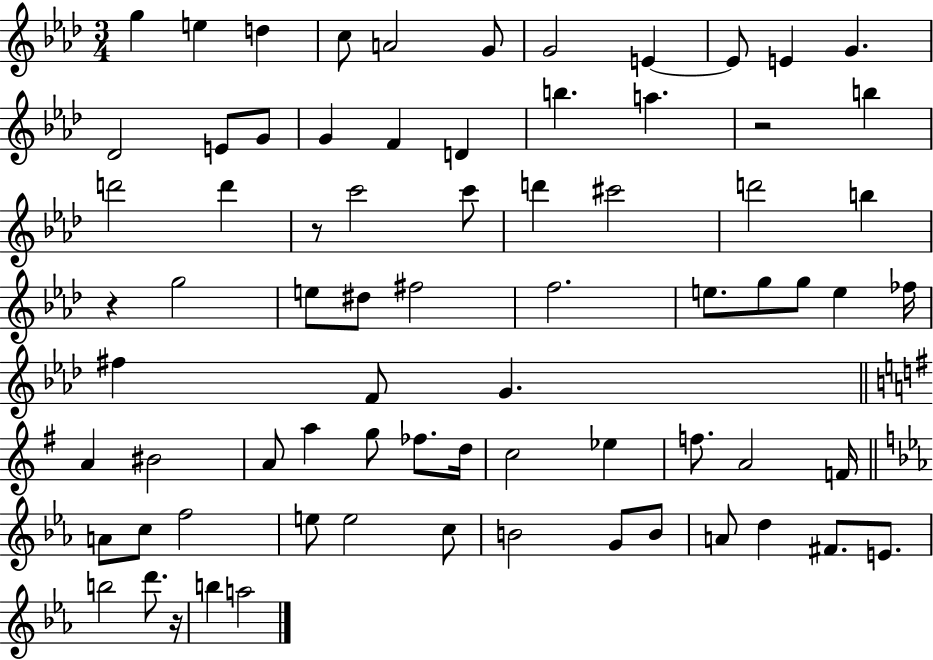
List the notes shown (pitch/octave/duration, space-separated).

G5/q E5/q D5/q C5/e A4/h G4/e G4/h E4/q E4/e E4/q G4/q. Db4/h E4/e G4/e G4/q F4/q D4/q B5/q. A5/q. R/h B5/q D6/h D6/q R/e C6/h C6/e D6/q C#6/h D6/h B5/q R/q G5/h E5/e D#5/e F#5/h F5/h. E5/e. G5/e G5/e E5/q Fb5/s F#5/q F4/e G4/q. A4/q B#4/h A4/e A5/q G5/e Fb5/e. D5/s C5/h Eb5/q F5/e. A4/h F4/s A4/e C5/e F5/h E5/e E5/h C5/e B4/h G4/e B4/e A4/e D5/q F#4/e. E4/e. B5/h D6/e. R/s B5/q A5/h